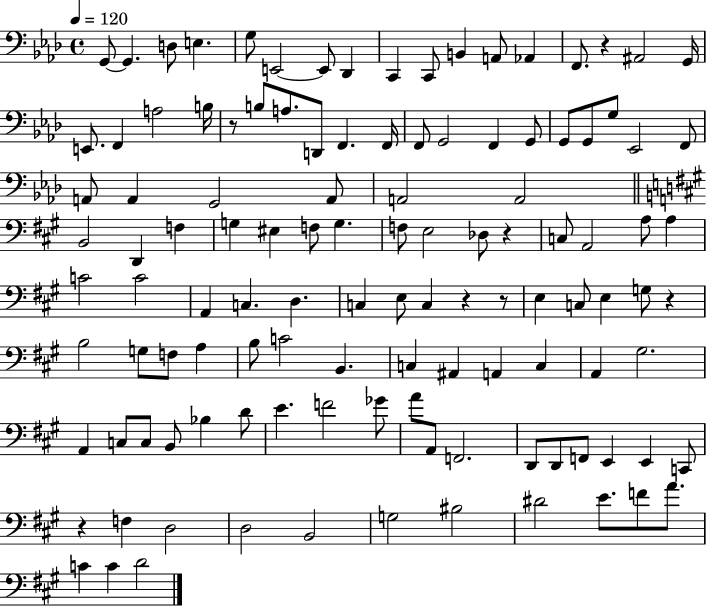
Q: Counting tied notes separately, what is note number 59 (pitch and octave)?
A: D3